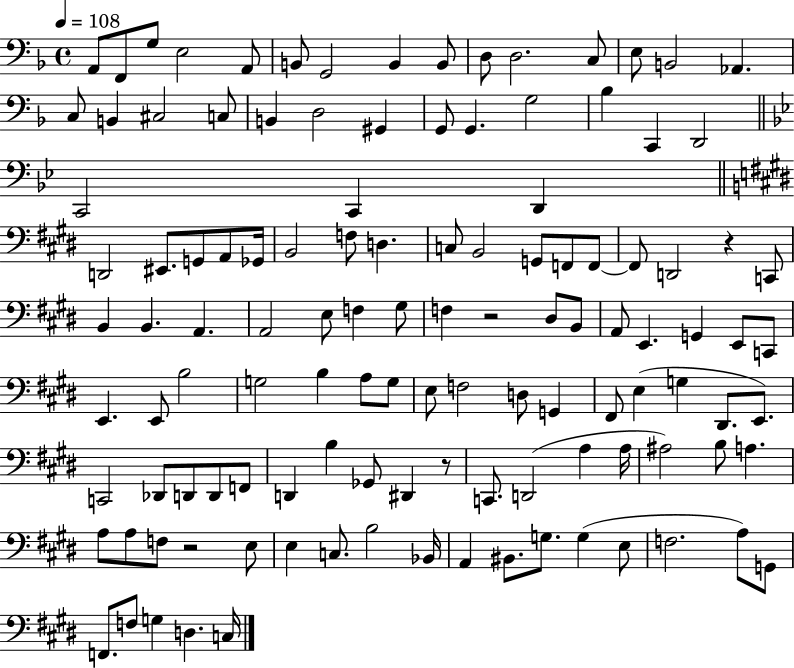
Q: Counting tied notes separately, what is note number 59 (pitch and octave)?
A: E2